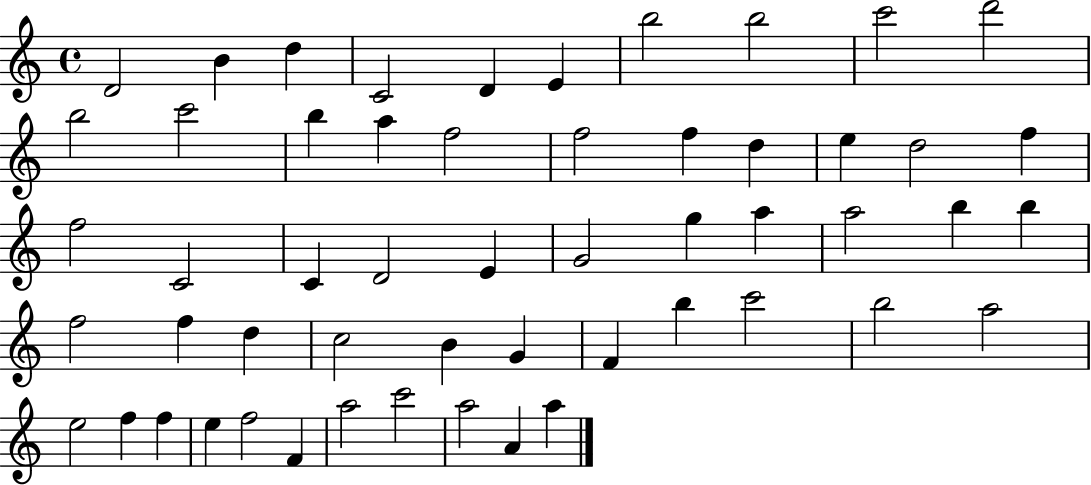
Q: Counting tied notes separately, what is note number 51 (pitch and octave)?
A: C6